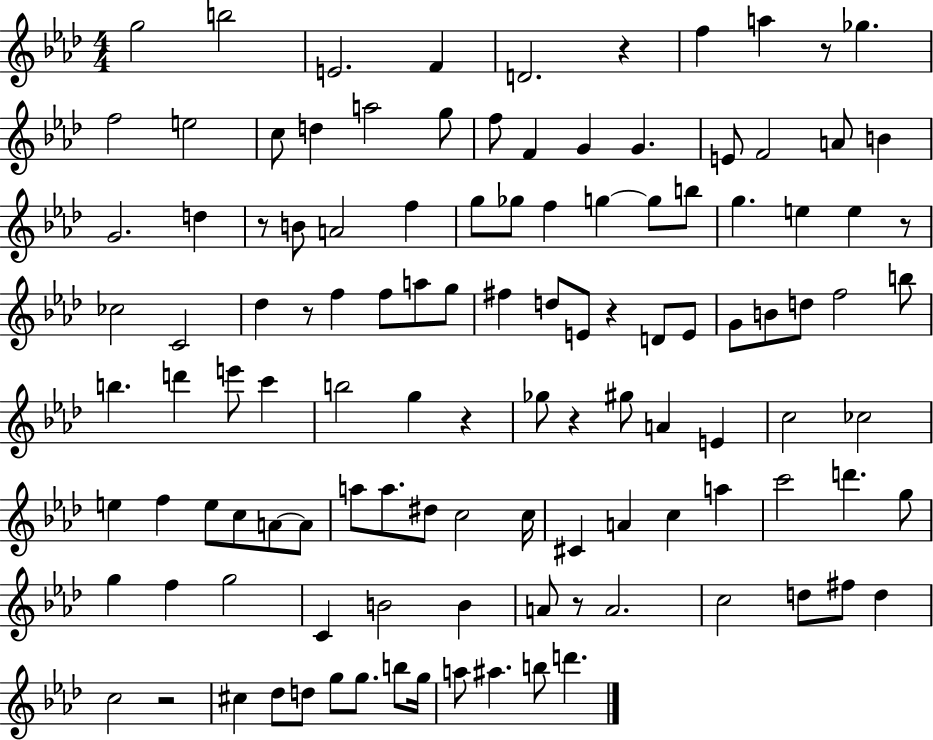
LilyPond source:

{
  \clef treble
  \numericTimeSignature
  \time 4/4
  \key aes \major
  g''2 b''2 | e'2. f'4 | d'2. r4 | f''4 a''4 r8 ges''4. | \break f''2 e''2 | c''8 d''4 a''2 g''8 | f''8 f'4 g'4 g'4. | e'8 f'2 a'8 b'4 | \break g'2. d''4 | r8 b'8 a'2 f''4 | g''8 ges''8 f''4 g''4~ g''8 b''8 | g''4. e''4 e''4 r8 | \break ces''2 c'2 | des''4 r8 f''4 f''8 a''8 g''8 | fis''4 d''8 e'8 r4 d'8 e'8 | g'8 b'8 d''8 f''2 b''8 | \break b''4. d'''4 e'''8 c'''4 | b''2 g''4 r4 | ges''8 r4 gis''8 a'4 e'4 | c''2 ces''2 | \break e''4 f''4 e''8 c''8 a'8~ a'8 | a''8 a''8. dis''8 c''2 c''16 | cis'4 a'4 c''4 a''4 | c'''2 d'''4. g''8 | \break g''4 f''4 g''2 | c'4 b'2 b'4 | a'8 r8 a'2. | c''2 d''8 fis''8 d''4 | \break c''2 r2 | cis''4 des''8 d''8 g''8 g''8. b''8 g''16 | a''8 ais''4. b''8 d'''4. | \bar "|."
}